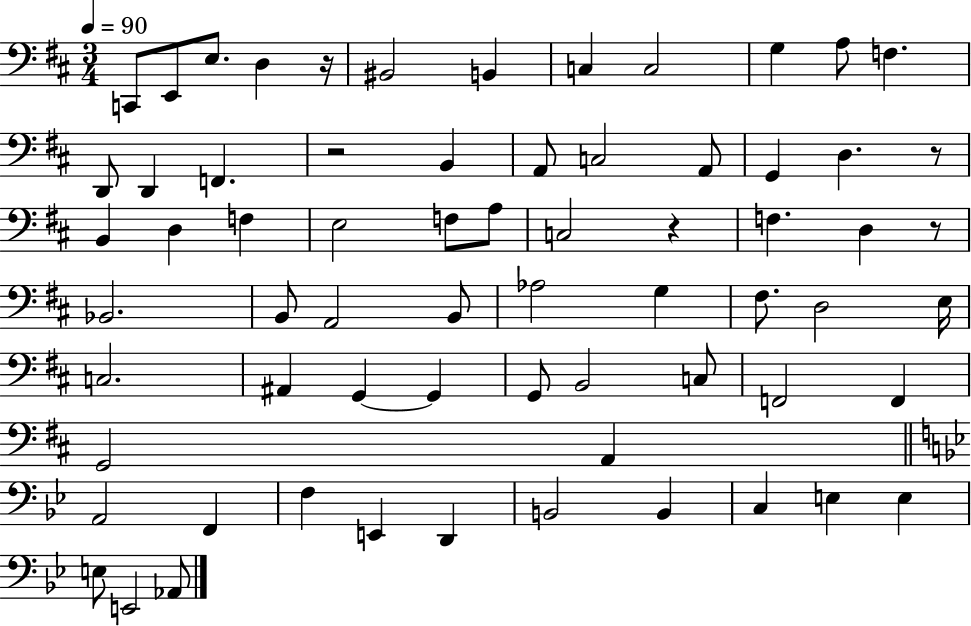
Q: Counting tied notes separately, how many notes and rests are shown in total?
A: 67